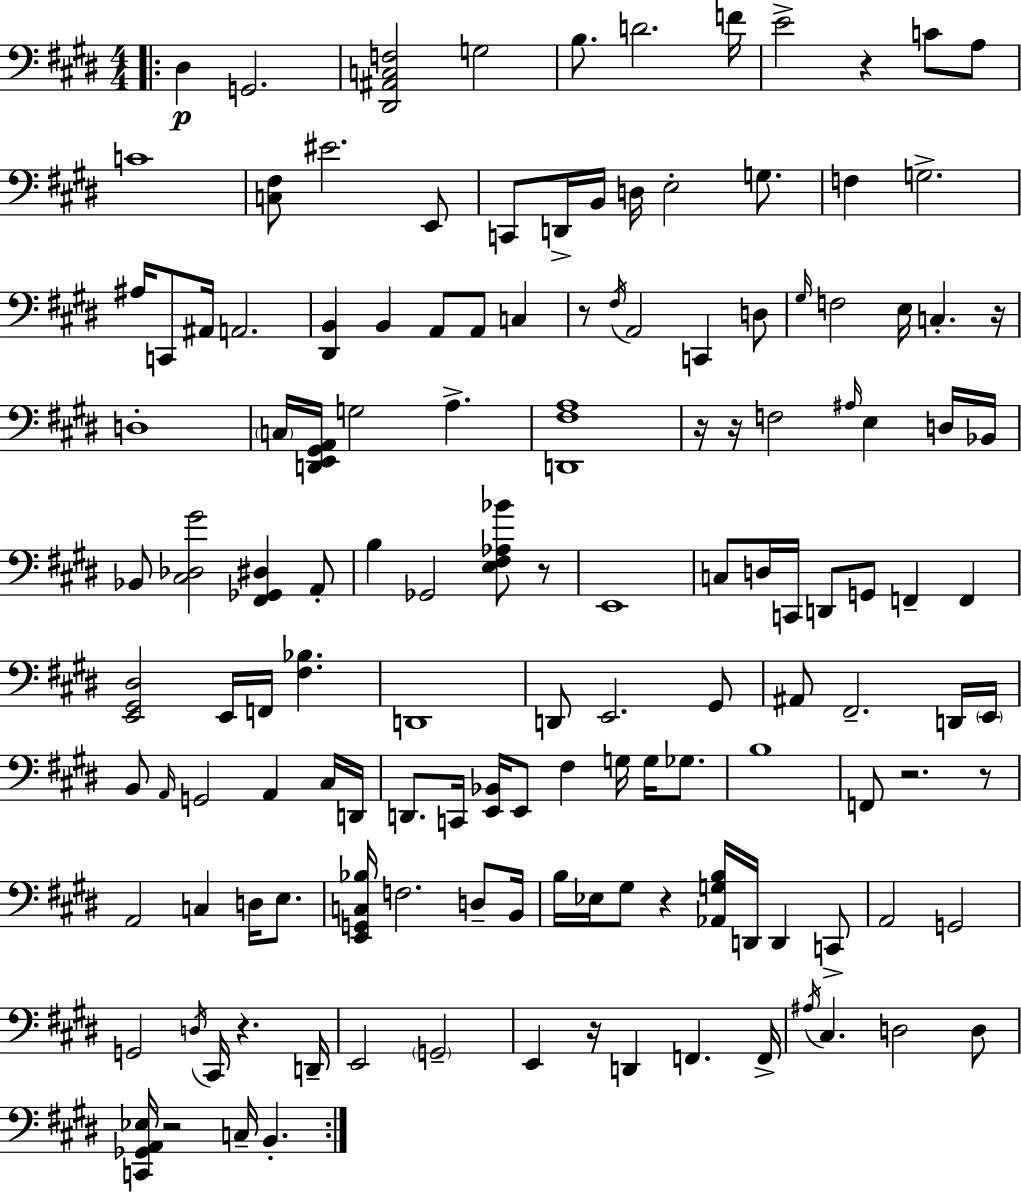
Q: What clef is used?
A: bass